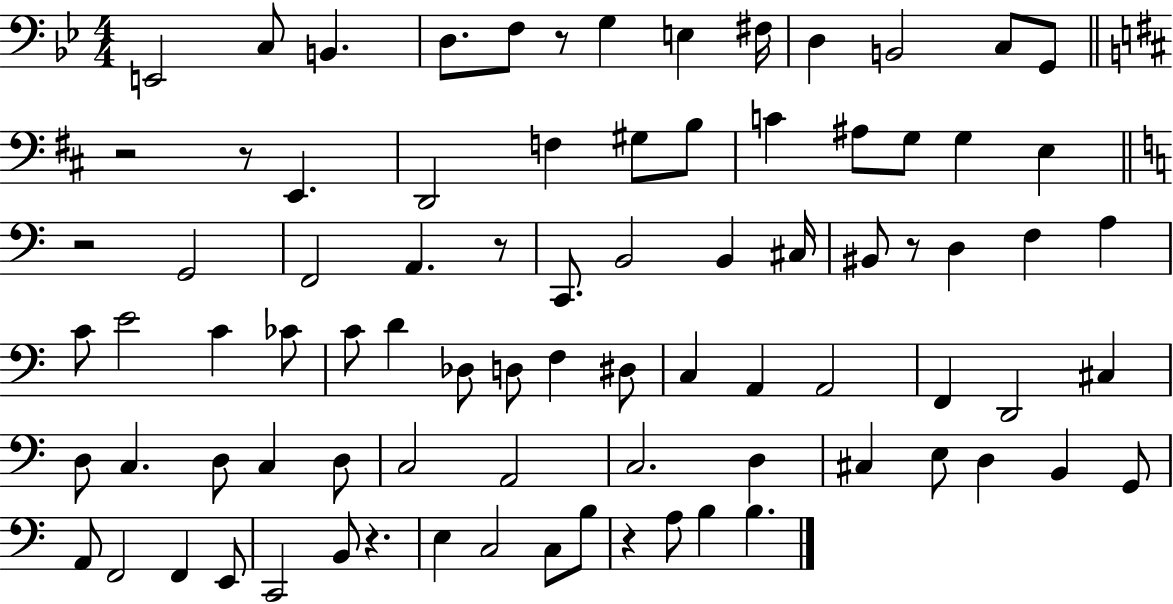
{
  \clef bass
  \numericTimeSignature
  \time 4/4
  \key bes \major
  e,2 c8 b,4. | d8. f8 r8 g4 e4 fis16 | d4 b,2 c8 g,8 | \bar "||" \break \key d \major r2 r8 e,4. | d,2 f4 gis8 b8 | c'4 ais8 g8 g4 e4 | \bar "||" \break \key c \major r2 g,2 | f,2 a,4. r8 | c,8. b,2 b,4 cis16 | bis,8 r8 d4 f4 a4 | \break c'8 e'2 c'4 ces'8 | c'8 d'4 des8 d8 f4 dis8 | c4 a,4 a,2 | f,4 d,2 cis4 | \break d8 c4. d8 c4 d8 | c2 a,2 | c2. d4 | cis4 e8 d4 b,4 g,8 | \break a,8 f,2 f,4 e,8 | c,2 b,8 r4. | e4 c2 c8 b8 | r4 a8 b4 b4. | \break \bar "|."
}